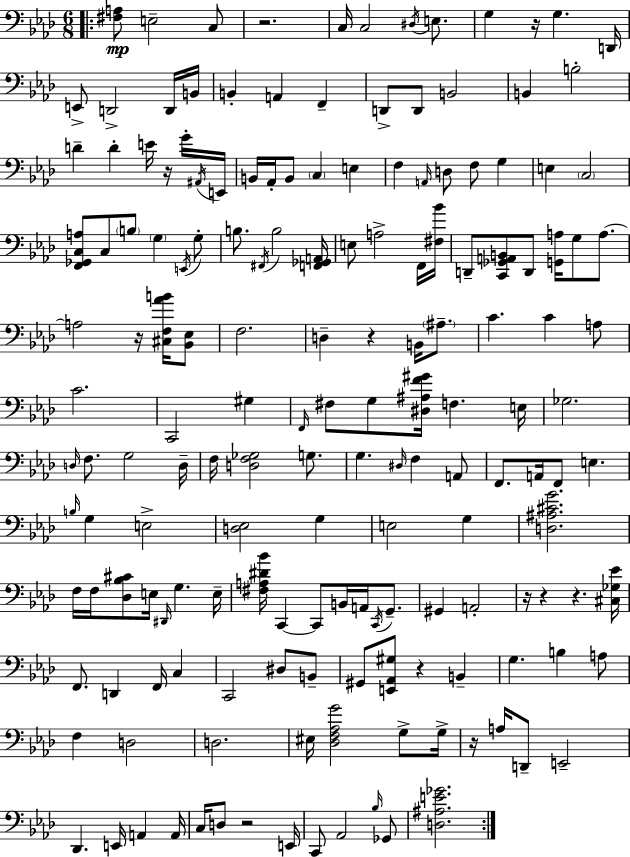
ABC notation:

X:1
T:
M:6/8
L:1/8
K:Ab clef=bass
|: !mp![^F,=A,] !tenuto!=E,4 C, | z6 | C,/2 C,4 {/^D,/2} =E,3/2 | G,2 z/2 G,3 =D,,/2 |
!accent!=E,, !accent!=D,,4 =D,,/2 =B,,/2 | .=B,,2 =A,,2 !tenuto!F,,2 | !accent!=D,, =D,, =B,,4 | =B,,2 .=B,4 |
!tenuto!=D2 .=D2 =E/2 z/2 .G/2 {/^A,,/2} =E,,/2 | =B,,/2 .A,,/2 =B,, C,2 =E,2 | F,2 {=A,,/2} =D, F, G,2 | =E,2 C,4 |
[F,,_G,,C,=A,] C, =B, =G,2 {/=E,,/2} .=G, | =B,3/2 {/^F,,/2} =B,4 [=F,,_G,,=A,,]/2 | =E, !accent!=A,4 F,,/2 [^F,B]/2 | !tenuto!=D,, [C,,_G,,=A,,=B,,] =D,, [=G,,=A,]/2 =G, =A,3/2- |
=A,4 z/2 [^C,F,_A=B]/2 [_B,,E,] | F,6 | !tenuto!=D,2 z2 =B,,/2 !tenuto!^A,3/2 | C3 C2 =A, |
C6 | C,,4 ^G,2 | {F,,/2} ^F, G, [^D,^A,=F^G]/2 =F,3 =E,/2 | _G,6 |
{=D,/2} F,3/2 G,4 !tenuto!=D,/2 | F,/2 [=D,F,_G,]4 =G,3/2 | G,3 {^D,/2} F,2 =A,, | F,,3/2 =A,,/2 F,, =E,3 |
{=B,/2} G,2 !accent!=E,4 | [=D,E,]4 G,2 | =E,4 G,2 | [=D,^A,^CG]6 |
F,/2 F,/2 [D,B,^C] =E,/2 {^D,,/2} G,3 !tenuto!=E,/2 | [^F,=A,^DB]/2 C,,2- C,, =B,,/2 =A,,/2 {/C,,/2} !tenuto!G,,3/2 | ^G,,2 .=A,,4 | z/2 z2 z3 [^C,_G,E]/2 |
F,,3/2 =D,,2 F,,/2 C,2 | C,,4 ^D, !tenuto!=B,, | ^G,, [=E,,A,,^G,] z2 !tenuto!=B,,2 | G,3 =B,2 =A, |
F,2 =D,4 | =D,6 | ^E,/2 [D,F,A,G]4 !accent!G, !accent!G,/2 | z/2 =A,/2 !tenuto!=D,, !tenuto!=E,,4 |
D,,3 =E,,/2 =A,,2 =A,,/2 | C,/2 =D, z4 =E,,/2 | C,, A,,4 {B,/2} _G,, | [=D,^A,=E_G]6 :|